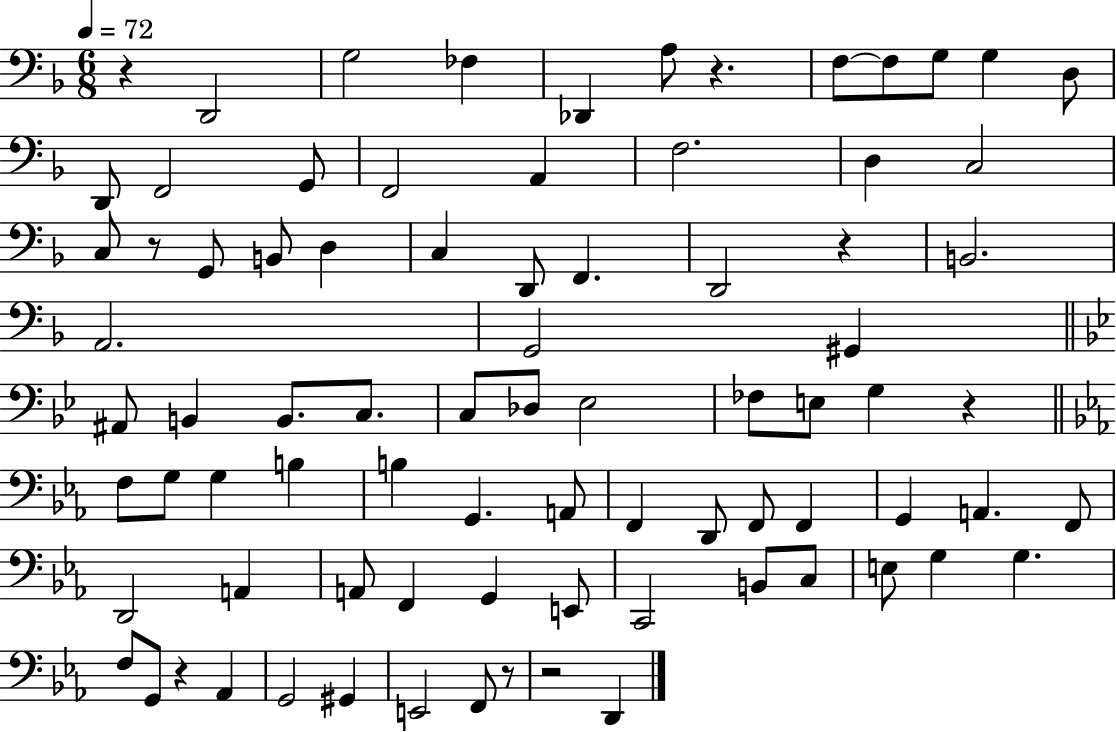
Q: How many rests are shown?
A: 8